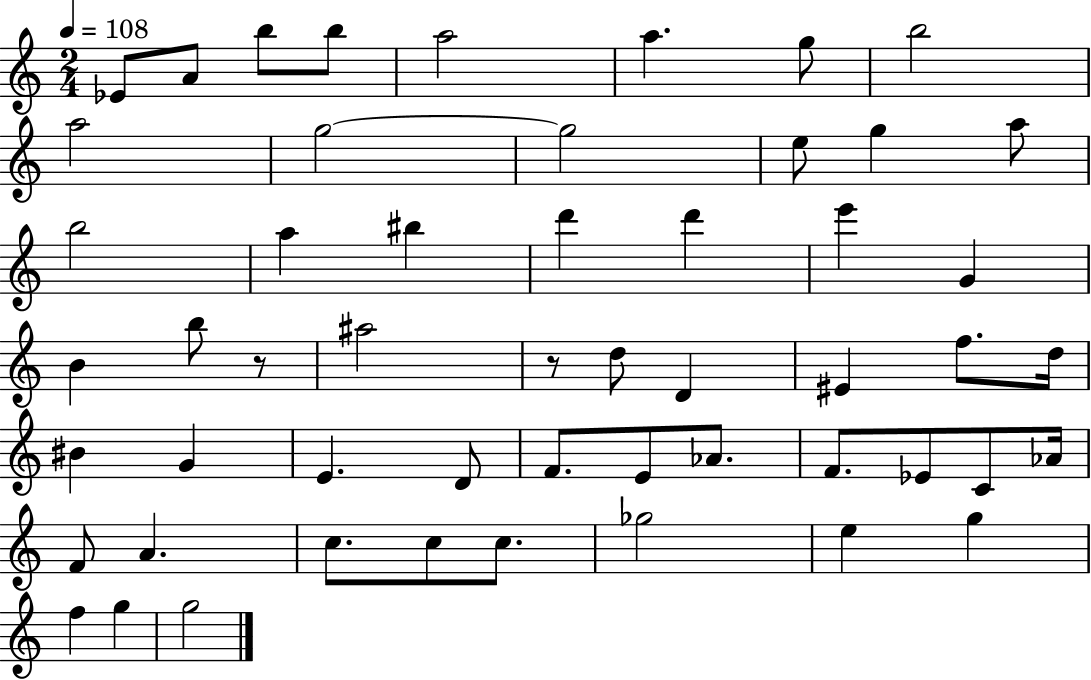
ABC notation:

X:1
T:
M:2/4
L:1/8
Q:1/4=108
K:C
_E A b b | a4 | a3 g | b4 |
a4 | g4- | g4 | e g2 a |
b4 | a2 ^b2 | d'2 d'2 | e'2 G2 |
B2 b z | ^a4 | z d D2 | ^E2 f3/2 d/2 |
^B2 G2 | E3 D | F3/2 E _A3/2 | F3/2 _E C _A/2 |
F A3 | c3/2 c c3/2 | _g4 | e2 g2 |
f2 g2 | g4 |]